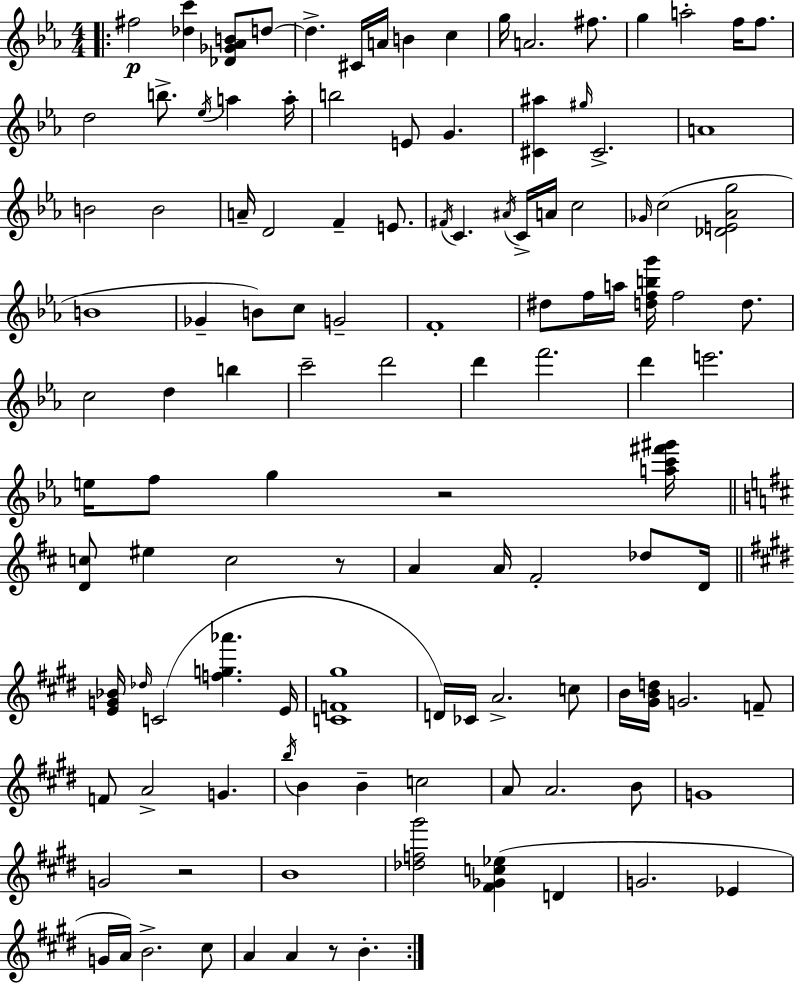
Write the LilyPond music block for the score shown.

{
  \clef treble
  \numericTimeSignature
  \time 4/4
  \key ees \major
  \repeat volta 2 { \bar ".|:" fis''2\p <des'' c'''>4 <des' ges' aes' b'>8 d''8~ | d''4.-> cis'16 a'16 b'4 c''4 | g''16 a'2. fis''8. | g''4 a''2-. f''16 f''8. | \break d''2 b''8.-> \acciaccatura { ees''16 } a''4 a''16-. | b''2 e'8 g'4. | <cis' ais''>4 \grace { gis''16 } cis'2.-> | a'1 | \break b'2 b'2 | a'16-- d'2 f'4-- e'8. | \acciaccatura { fis'16 } c'4. \acciaccatura { ais'16 } c'16-> a'16 c''2 | \grace { ges'16 } c''2( <des' e' aes' g''>2 | \break b'1 | ges'4-- b'8) c''8 g'2-- | f'1-. | dis''8 f''16 a''16 <d'' f'' b'' g'''>16 f''2 d''8. | \break c''2 d''4 b''4 | c'''2-- d'''2 | d'''4 f'''2. | d'''4 e'''2. | \break e''16 f''8 g''4 r2 <a'' c''' fis''' gis'''>16 | \bar "||" \break \key d \major <d' c''>8 eis''4 c''2 r8 | a'4 a'16 fis'2-. des''8 d'16 | \bar "||" \break \key e \major <e' g' bes'>16 \grace { des''16 }( c'2 <f'' g'' aes'''>4. e'16 | <c' f' gis''>1 | d'16) ces'16 a'2.-> c''8 | b'16 <gis' b' d''>16 g'2. f'8-- | \break f'8 a'2-> g'4. | \acciaccatura { b''16 } b'4 b'4-- c''2 | a'8 a'2. b'8 | g'1 | \break g'2 r2 | b'1 | <des'' f'' gis'''>2 <fis' ges' c'' ees''>4( d'4 | g'2. ees'4 | \break g'16 a'16) b'2.-> cis''8 | a'4 a'4 r8 b'4.-. | }
}